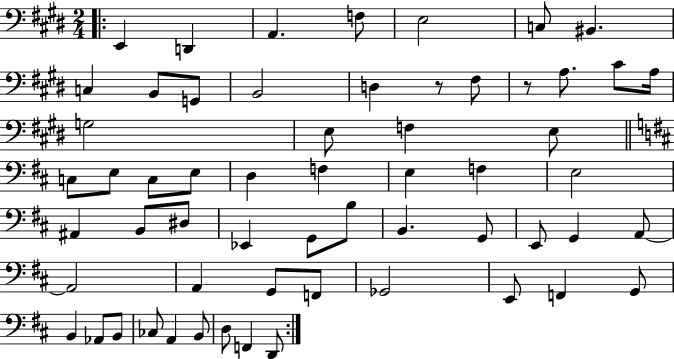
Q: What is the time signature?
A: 2/4